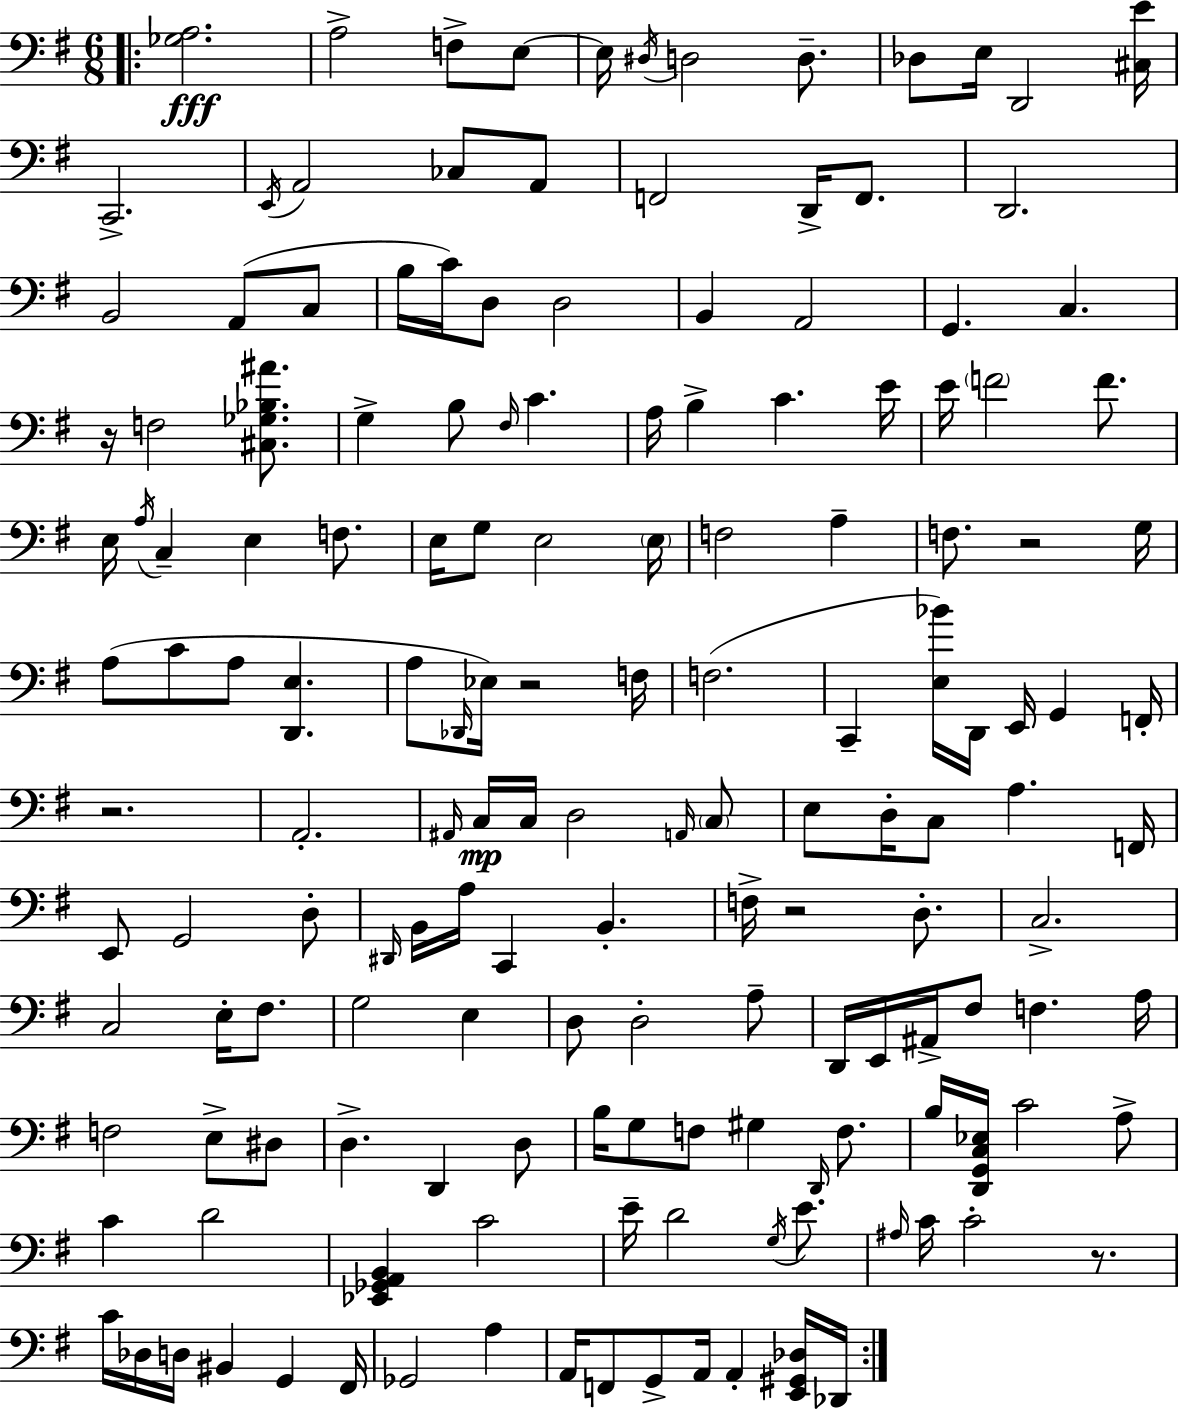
[Gb3,A3]/h. A3/h F3/e E3/e E3/s {D#3/s} D3/h D3/e. Db3/e E3/s D2/h [C#3,E4]/s C2/h. {E2/s} A2/h Cb3/e A2/e F2/h D2/s F2/e. D2/h. B2/h A2/e C3/e B3/s C4/s D3/e D3/h B2/q A2/h G2/q. C3/q. R/s F3/h [C#3,Gb3,Bb3,A#4]/e. G3/q B3/e {F#3/s} C4/q. A3/s B3/q C4/q. E4/s E4/s F4/h F4/e. E3/s {A3/s} C3/q E3/q F3/e. E3/s G3/e E3/h E3/s F3/h A3/q F3/e. R/h G3/s A3/e C4/e A3/e [D2,E3]/q. A3/e {Db2/s} Eb3/s R/h F3/s F3/h. C2/q [E3,Bb4]/s D2/s E2/s G2/q F2/s R/h. A2/h. {A#2/s} C3/s C3/s D3/h {A2/s} C3/e E3/e D3/s C3/e A3/q. F2/s E2/e G2/h D3/e {D#2/s} B2/s A3/s C2/q B2/q. F3/s R/h D3/e. C3/h. C3/h E3/s F#3/e. G3/h E3/q D3/e D3/h A3/e D2/s E2/s A#2/s F#3/e F3/q. A3/s F3/h E3/e D#3/e D3/q. D2/q D3/e B3/s G3/e F3/e G#3/q {D2/s} F3/e. B3/s [D2,G2,C3,Eb3]/s C4/h A3/e C4/q D4/h [Eb2,Gb2,A2,B2]/q C4/h E4/s D4/h {G3/s} E4/e. {A#3/s} C4/s C4/h R/e. C4/s Db3/s D3/s B#2/q G2/q F#2/s Gb2/h A3/q A2/s F2/e G2/e A2/s A2/q [E2,G#2,Db3]/s Db2/s